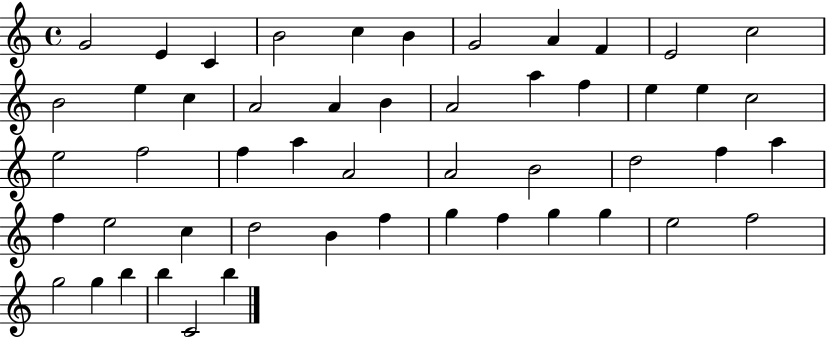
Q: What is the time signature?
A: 4/4